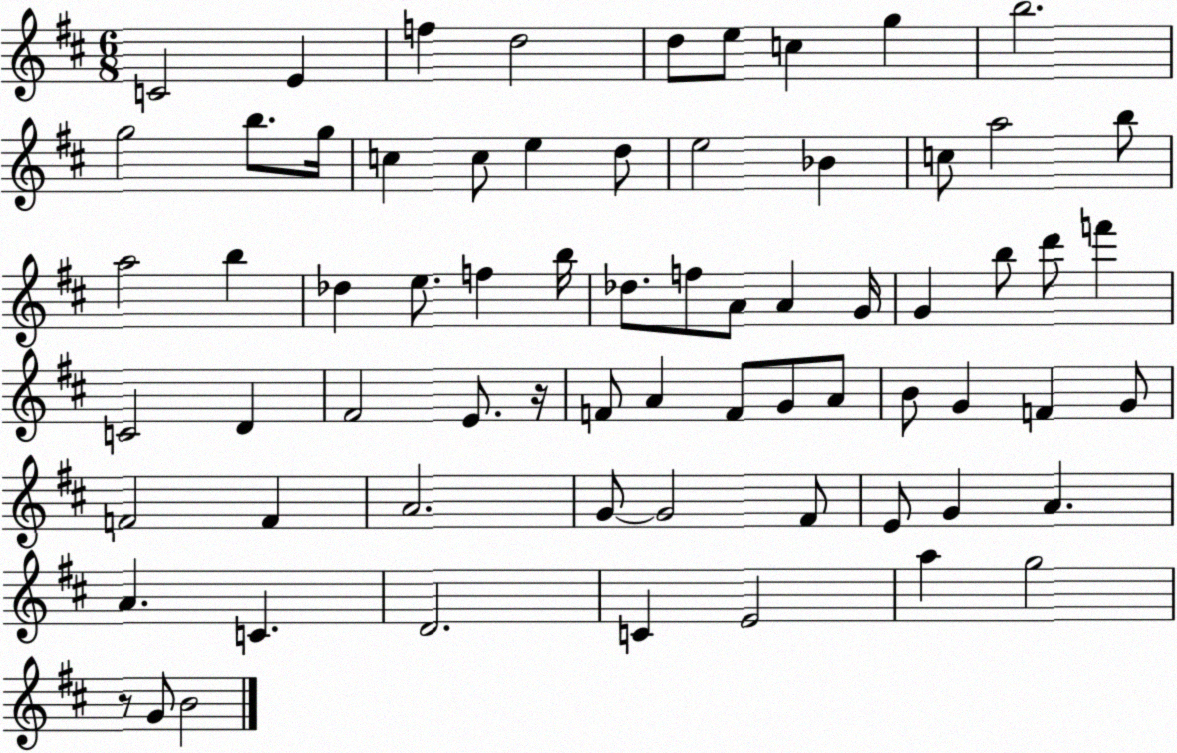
X:1
T:
M:6/8
L:1/8
K:D
=C4 E2 | =f2 d4 | d e =c2 g2 | b6 |
g4 b3/2 g/2 | =c2 =c e2 d | e4 _B2 | =c a4 b |
a4 b2 | _d2 e3/2 =f2 b/2 | _d3/2 =f A A2 G/2 | G2 b d' =f'2 |
=C4 D2 | F4 E3/2 z/2 | =F A2 =F G A | B G2 =F2 G |
=F4 =F2 | A6 | G- G4 F | E G2 A3 |
A3 =C3 | D6 | =C2 E4 | a2 g4 |
z G B4 |]